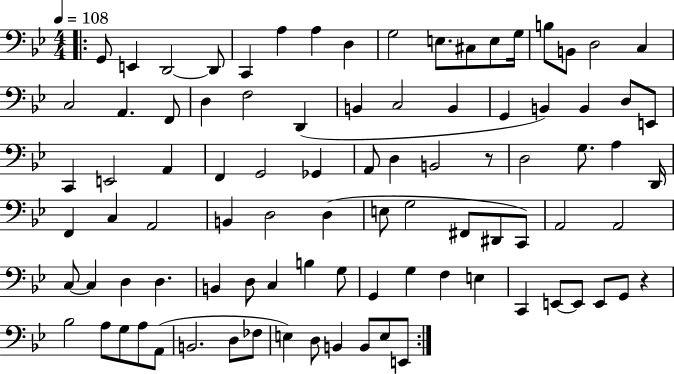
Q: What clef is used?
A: bass